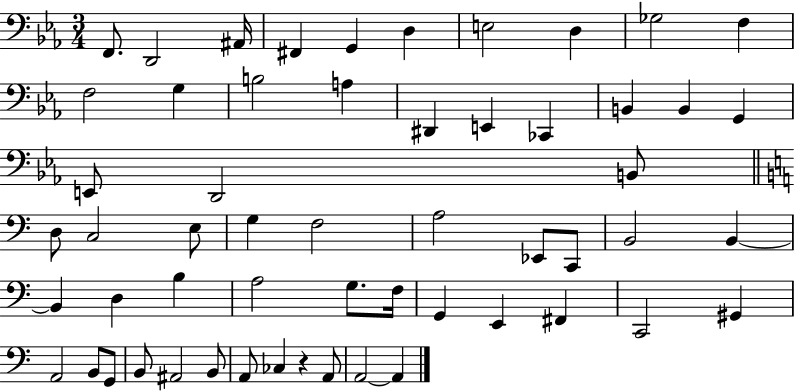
{
  \clef bass
  \numericTimeSignature
  \time 3/4
  \key ees \major
  f,8. d,2 ais,16 | fis,4 g,4 d4 | e2 d4 | ges2 f4 | \break f2 g4 | b2 a4 | dis,4 e,4 ces,4 | b,4 b,4 g,4 | \break e,8 d,2 b,8 | \bar "||" \break \key c \major d8 c2 e8 | g4 f2 | a2 ees,8 c,8 | b,2 b,4~ | \break b,4 d4 b4 | a2 g8. f16 | g,4 e,4 fis,4 | c,2 gis,4 | \break a,2 b,8 g,8 | b,8 ais,2 b,8 | a,8 ces4 r4 a,8 | a,2~ a,4 | \break \bar "|."
}